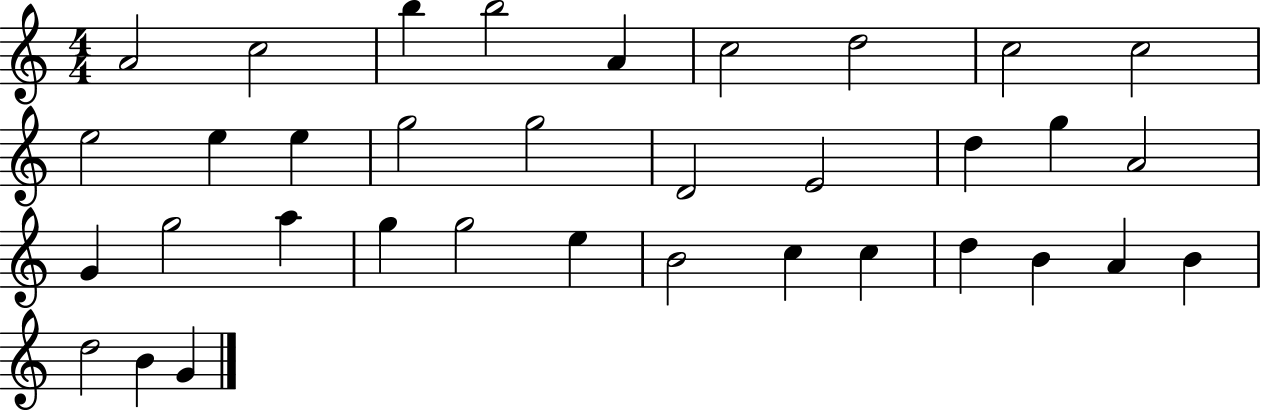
A4/h C5/h B5/q B5/h A4/q C5/h D5/h C5/h C5/h E5/h E5/q E5/q G5/h G5/h D4/h E4/h D5/q G5/q A4/h G4/q G5/h A5/q G5/q G5/h E5/q B4/h C5/q C5/q D5/q B4/q A4/q B4/q D5/h B4/q G4/q